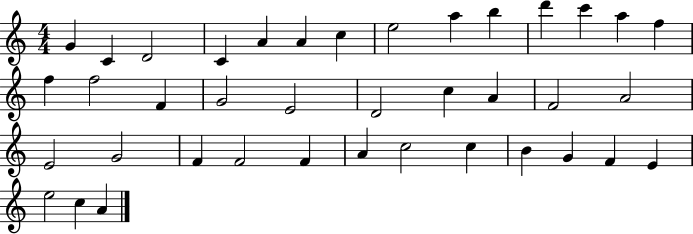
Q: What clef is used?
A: treble